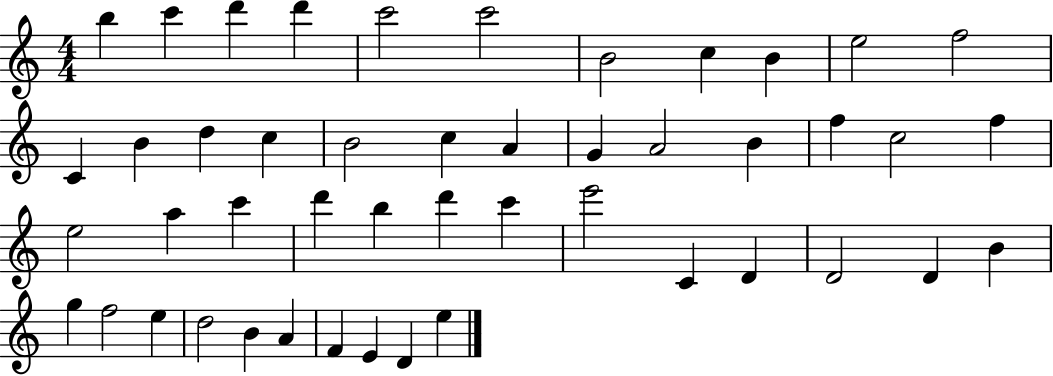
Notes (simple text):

B5/q C6/q D6/q D6/q C6/h C6/h B4/h C5/q B4/q E5/h F5/h C4/q B4/q D5/q C5/q B4/h C5/q A4/q G4/q A4/h B4/q F5/q C5/h F5/q E5/h A5/q C6/q D6/q B5/q D6/q C6/q E6/h C4/q D4/q D4/h D4/q B4/q G5/q F5/h E5/q D5/h B4/q A4/q F4/q E4/q D4/q E5/q